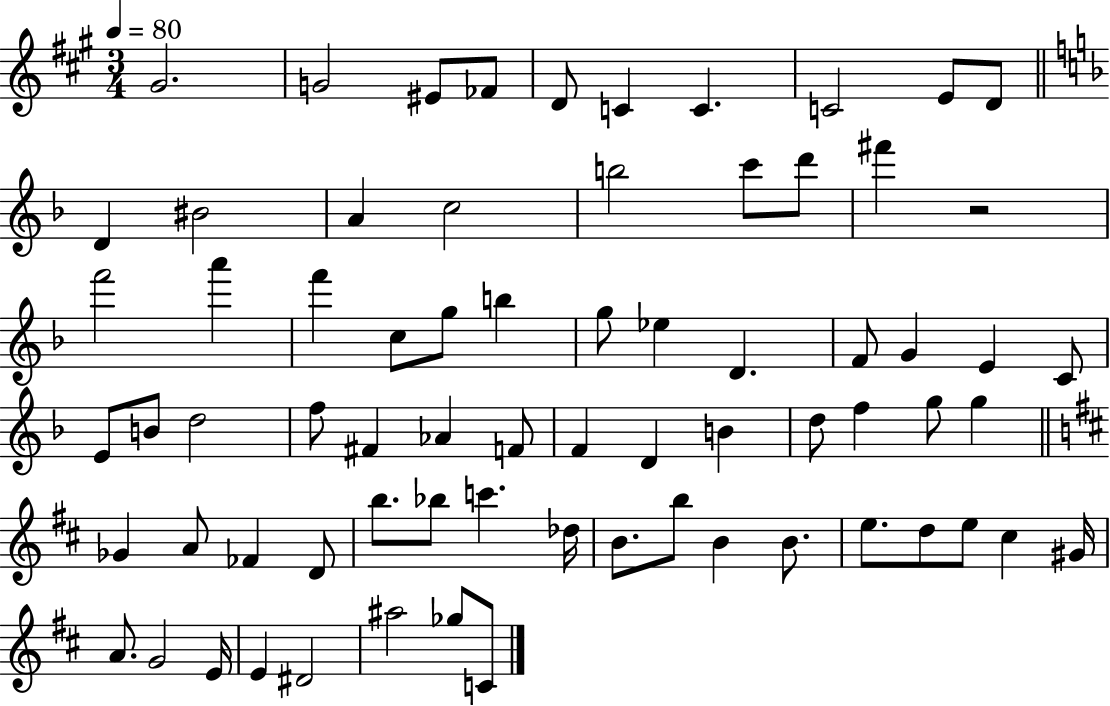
G#4/h. G4/h E#4/e Fb4/e D4/e C4/q C4/q. C4/h E4/e D4/e D4/q B#4/h A4/q C5/h B5/h C6/e D6/e F#6/q R/h F6/h A6/q F6/q C5/e G5/e B5/q G5/e Eb5/q D4/q. F4/e G4/q E4/q C4/e E4/e B4/e D5/h F5/e F#4/q Ab4/q F4/e F4/q D4/q B4/q D5/e F5/q G5/e G5/q Gb4/q A4/e Fb4/q D4/e B5/e. Bb5/e C6/q. Db5/s B4/e. B5/e B4/q B4/e. E5/e. D5/e E5/e C#5/q G#4/s A4/e. G4/h E4/s E4/q D#4/h A#5/h Gb5/e C4/e